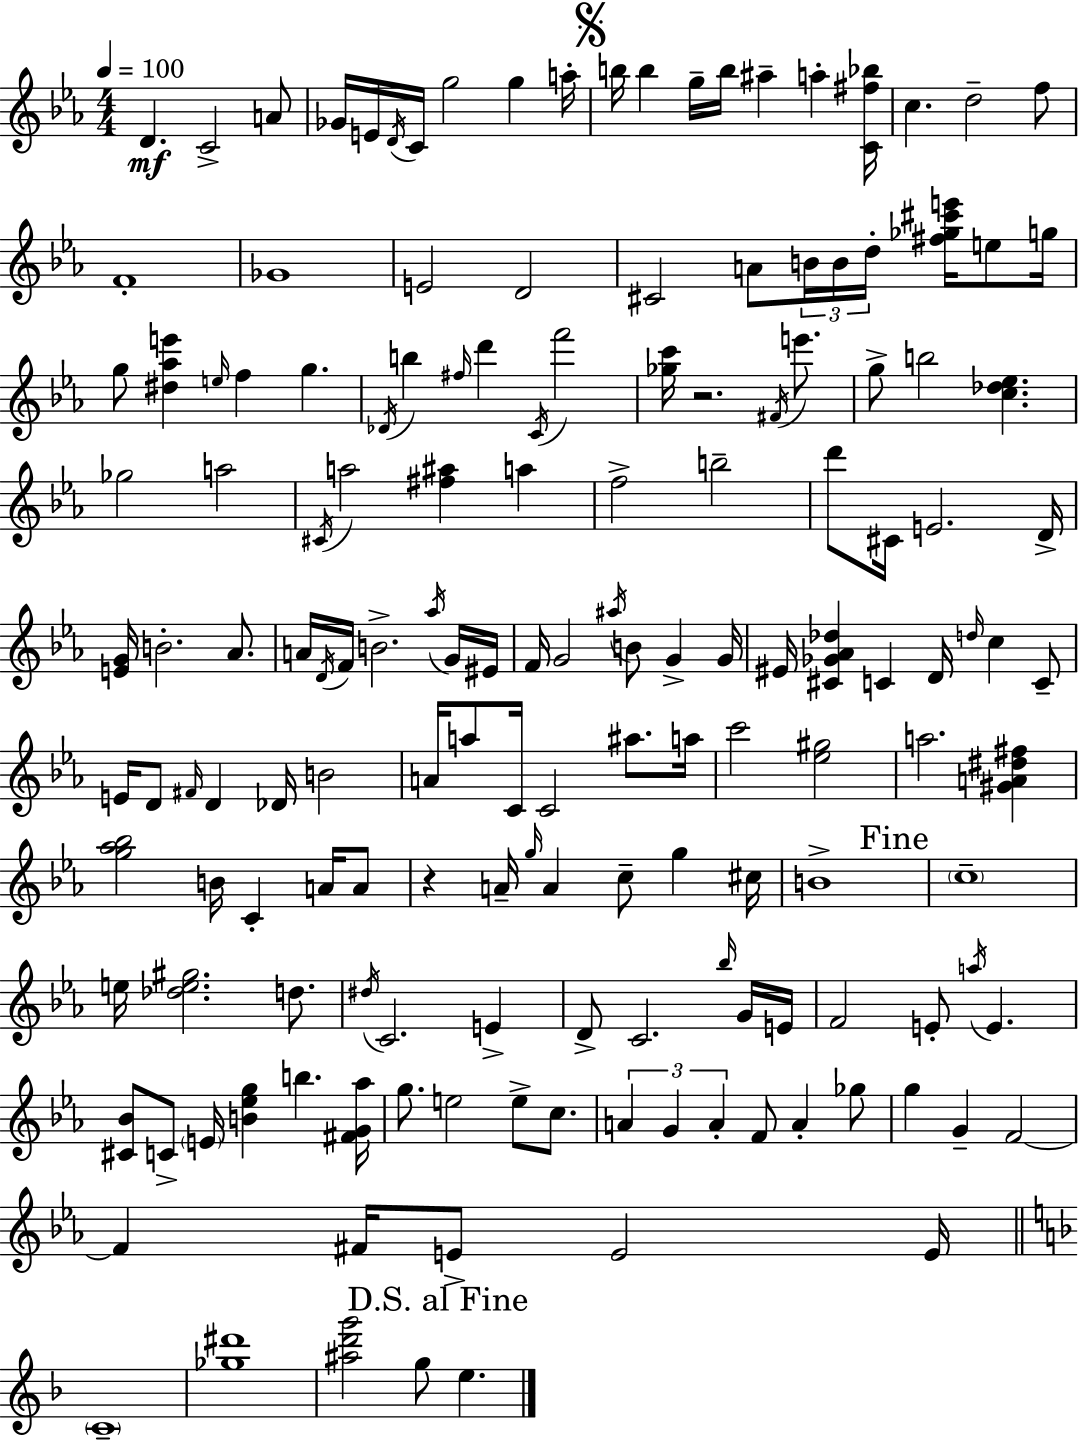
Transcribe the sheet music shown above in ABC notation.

X:1
T:
M:4/4
L:1/8
Q:1/4=100
K:Cm
!mf!D3 !accent!C4 =A | _G/2 =E/2 {/D/2} C/2 =g4 =g2 .=a/2 !segno!| =b/2 =b2 !tenuto!g/2 =b/2 !tenuto!^a2 .=a2 [C^f_b]/2 | c3 !tenuto!d4 f |
.F8 | _G8 | =E4 D4 | ^C4 =A (3=B/2 =B/2 .d/2 [^f_g^c'=e']/2 =e =g/2 |
g [^da=e']2 {=e/2} f2 g3 | {/_D/2} =b2 {^f/2} =d'2 {/C/2} =f'4 | [_gc']/2 z6 {/^F/2} =e'3/2 | !accent!g =b4 [c_de]3 |
_g4 =a4 | {/^C/2} =a4 [^f^a]2 =a2 | !accent!f4 !tenuto!=b4 | d' ^C/2 =E6 !accent!D/2 |
[=EG]/2 .=B6 A3/2 | =A/2 {/D/2} F/2 !accent!=B6 {/_a/2} G/2 ^E/2 | F/2 G4 {/^a/2} =B !accent!G2 G/2 | ^E/2 [^C_GA_d]2 =C2 =D/2 {=d/2} =c2 !tenuto!=C |
=E/2 D {^F/2} D2 _D/2 =B4 | =A/2 =a C/2 C4 ^a3/2 =a/2 | c'4 [e^g]4 | =a6 [^G=A^d^f]2 |
[gab]4 =B/2 .C2 =A/2 =A | z2 !tenuto!=A/2 {g/2} =A2 !tenuto!c g2 ^c/2 | !accent!=B8 "^Fine"| !tenuto!c8 |
=e/2 [_d=e^g]6 =d3/2 | {/^d/2} C6 !accent!=E2 | !accent!D C6 {b/2} G/2 =E/2 | F4 .=E {/=a/2} =E3 |
[^CB] !accent!=C =E/2 [=B_eg]2 =b3 [^FGa]/2 | g3/2 =e4 !accent!=e c3/2 | (3=A2 G2 .=A2 F .=A2 _g | g2 !tenuto!G2 F4- |
F2 ^F/2 !accent!=E =E4 =E/2 ||
K:F
!tenuto!C8 | [_g^d']8 | [^ad'g']4 g e3 "^D.S. al Fine"|]